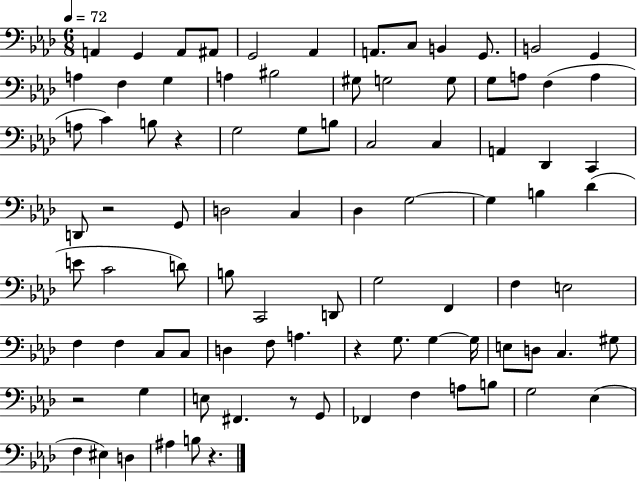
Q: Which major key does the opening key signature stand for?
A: Ab major